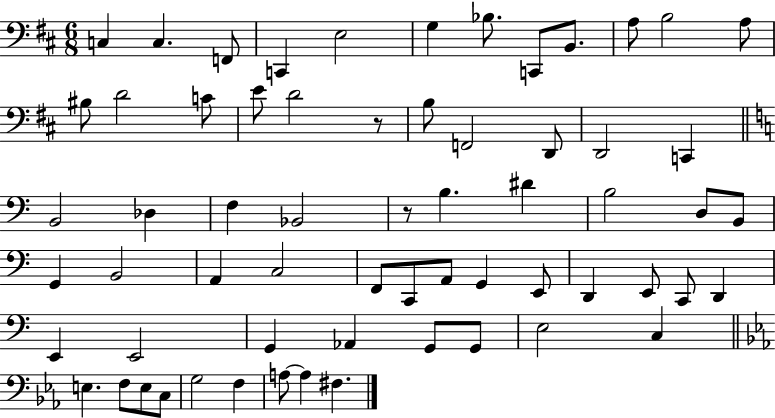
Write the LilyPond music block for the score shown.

{
  \clef bass
  \numericTimeSignature
  \time 6/8
  \key d \major
  c4 c4. f,8 | c,4 e2 | g4 bes8. c,8 b,8. | a8 b2 a8 | \break bis8 d'2 c'8 | e'8 d'2 r8 | b8 f,2 d,8 | d,2 c,4 | \break \bar "||" \break \key a \minor b,2 des4 | f4 bes,2 | r8 b4. dis'4 | b2 d8 b,8 | \break g,4 b,2 | a,4 c2 | f,8 c,8 a,8 g,4 e,8 | d,4 e,8 c,8 d,4 | \break e,4 e,2 | g,4 aes,4 g,8 g,8 | e2 c4 | \bar "||" \break \key c \minor e4. f8 e8 c8 | g2 f4 | a8~ a4 fis4. | \bar "|."
}